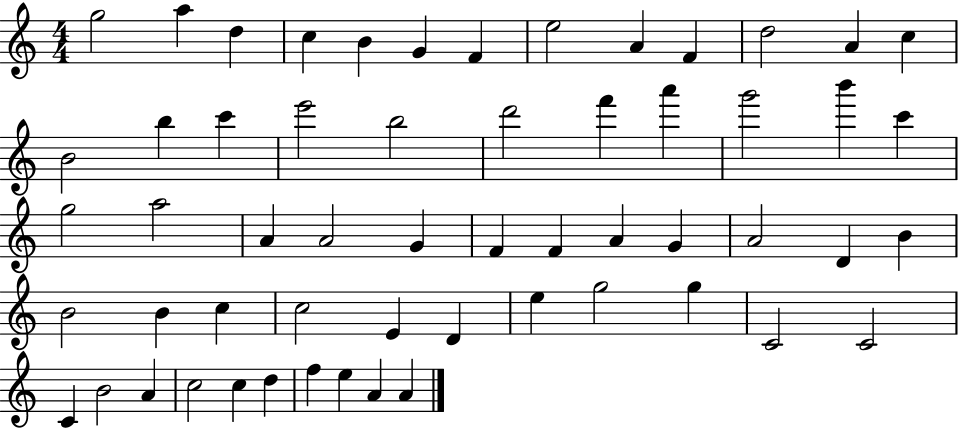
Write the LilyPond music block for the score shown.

{
  \clef treble
  \numericTimeSignature
  \time 4/4
  \key c \major
  g''2 a''4 d''4 | c''4 b'4 g'4 f'4 | e''2 a'4 f'4 | d''2 a'4 c''4 | \break b'2 b''4 c'''4 | e'''2 b''2 | d'''2 f'''4 a'''4 | g'''2 b'''4 c'''4 | \break g''2 a''2 | a'4 a'2 g'4 | f'4 f'4 a'4 g'4 | a'2 d'4 b'4 | \break b'2 b'4 c''4 | c''2 e'4 d'4 | e''4 g''2 g''4 | c'2 c'2 | \break c'4 b'2 a'4 | c''2 c''4 d''4 | f''4 e''4 a'4 a'4 | \bar "|."
}